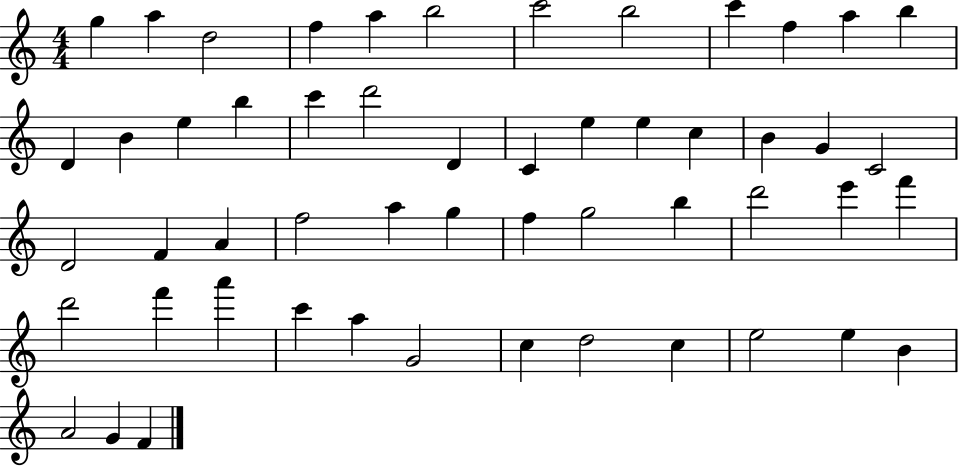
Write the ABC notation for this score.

X:1
T:
M:4/4
L:1/8
K:C
g2 a2 d4 | f2 a2 b4 | c'4 b4 | c'2 f2 a2 b2 |
D2 B2 e2 b2 | c'2 d'4 D2 | C2 e2 e2 c2 | B2 G2 C4 |
D4 F2 A2 | f4 a2 g2 | f2 g4 b2 | d'4 e'2 f'2 |
d'4 f'2 a'2 | c'2 a2 G4 | c2 d4 c2 | e4 e2 B2 |
A4 G2 F2 |]